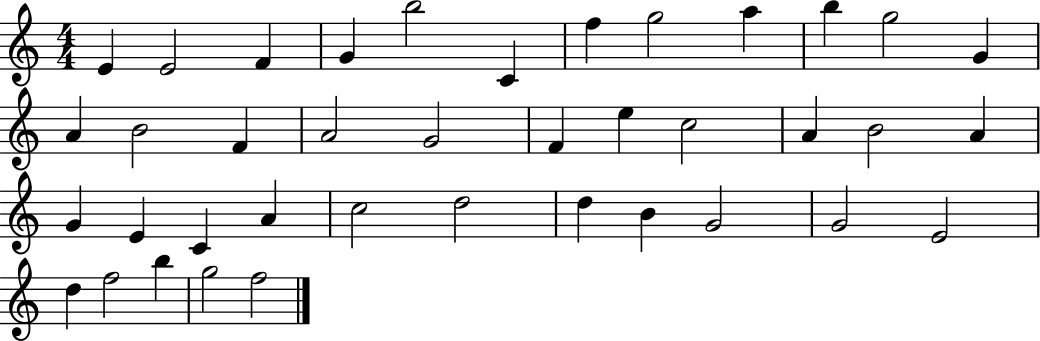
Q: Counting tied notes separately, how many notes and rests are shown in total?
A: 39